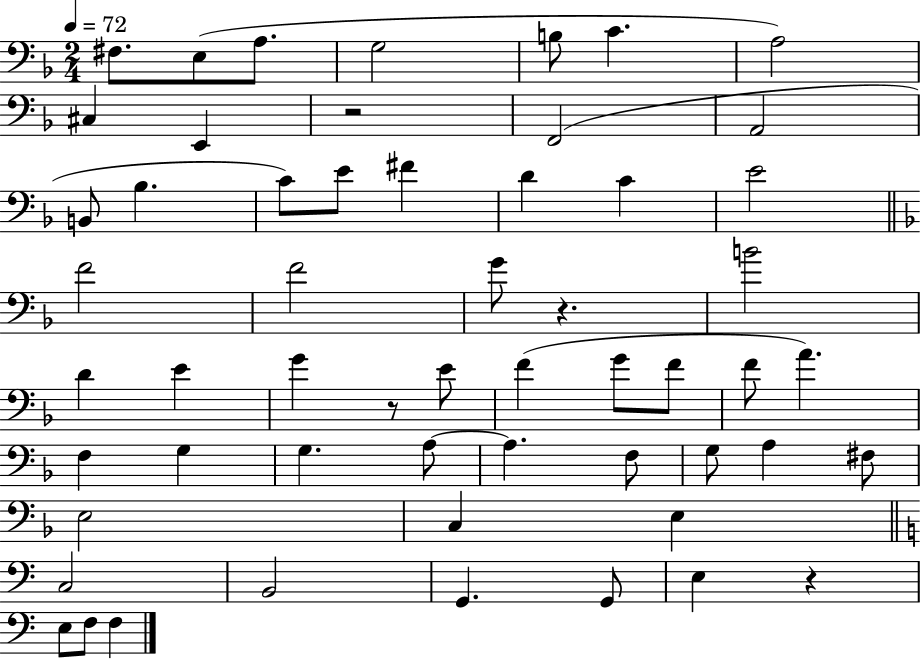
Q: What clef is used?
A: bass